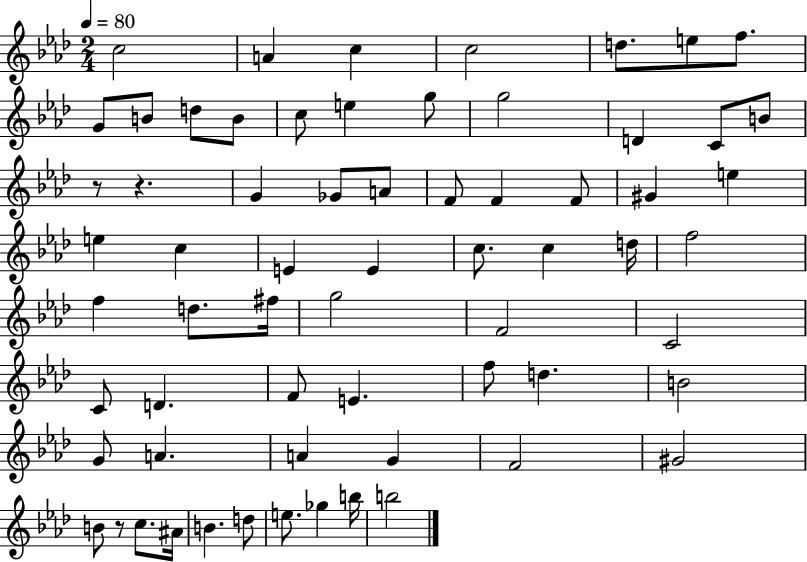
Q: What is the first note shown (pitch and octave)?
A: C5